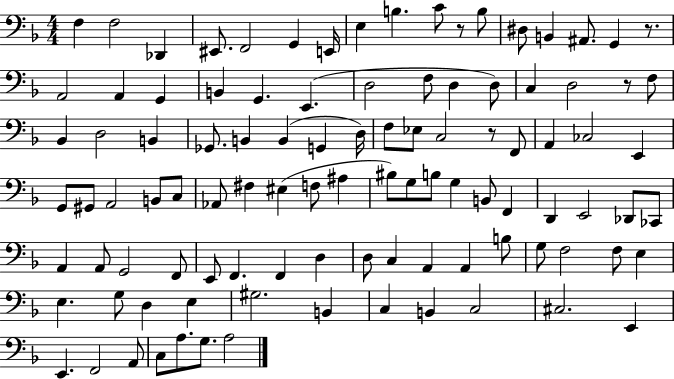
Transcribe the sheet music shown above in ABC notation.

X:1
T:
M:4/4
L:1/8
K:F clef=bass
F,2 F,4 _D,,2 | ^E,,3/2 F,,4 G,,2 =E,,/2 | E,2 =B,3 C z =B, | ^D, =B,,2 ^A,,3/2 G,,2 z3/2 |
A,,4 A,,2 G,,2 | =B,,2 G,,3 (E,,3 | D,4 F, D,2 D,) | C,2 D,4 z F, |
B,,2 D,4 =B,,2 | _G,,3/2 =B,,2 (=B,,2 =G,,2 D,/2) | F, _E, C,4 z F,, | A,,2 _C,4 E,,2 |
G,, ^G,, A,,4 =B,, C, | _A,, ^F,2 (^E,2 =F, ^A,2 | ^B,) G, =B, G,2 =B,, F,,2 | D,,2 E,,4 _D,, _C,, |
A,,2 A,, G,,4 F,, | E,, F,,3 F,,2 D,2 | D, C,2 A,,2 A,,2 =B, | G, F,4 F, E,2 |
E,3 G, D,2 E,2 | ^G,6 =B,,2 | C,2 =B,,2 C,4 | ^C,6 E,,2 |
E,,3 F,,4 A,, | C, A,3/2 G,3/2 A,4 |]